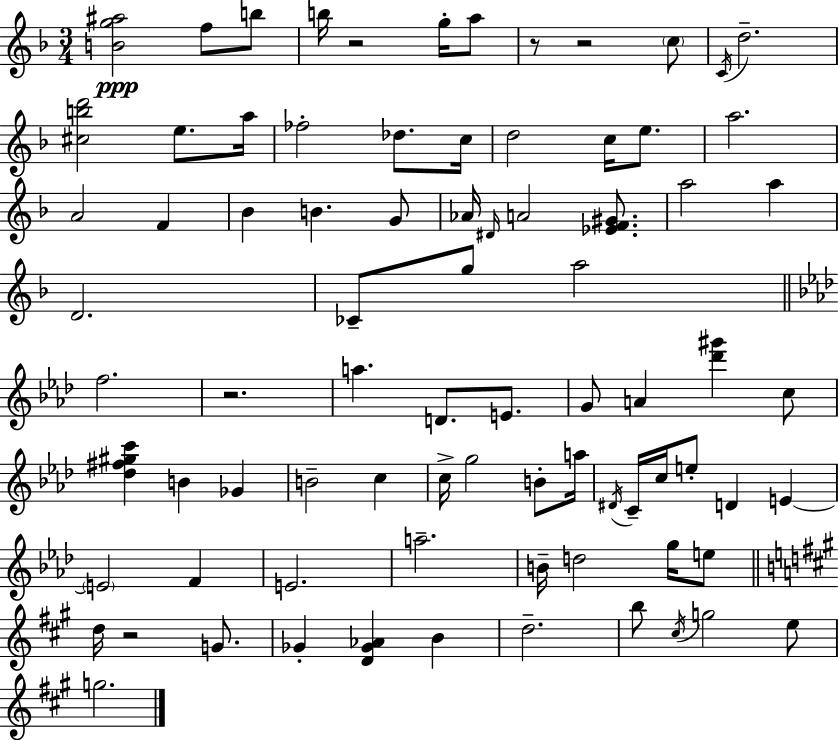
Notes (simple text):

[B4,G5,A#5]/h F5/e B5/e B5/s R/h G5/s A5/e R/e R/h C5/e {C4/s} D5/h. [C#5,B5,D6]/h E5/e. A5/s Fb5/h Db5/e. C5/s D5/h C5/s E5/e. A5/h. A4/h F4/q Bb4/q B4/q. G4/e Ab4/s {D#4/s} A4/h [Eb4,F4,G#4]/e. A5/h A5/q D4/h. Cb4/e G5/e A5/h F5/h. R/h. A5/q. D4/e. E4/e. G4/e A4/q [Db6,G#6]/q C5/e [Db5,F#5,G#5,C6]/q B4/q Gb4/q B4/h C5/q C5/s G5/h B4/e A5/s {D#4/s} C4/s C5/s E5/e D4/q E4/q E4/h F4/q E4/h. A5/h. B4/s D5/h G5/s E5/e D5/s R/h G4/e. Gb4/q [D4,Gb4,Ab4]/q B4/q D5/h. B5/e {C#5/s} G5/h E5/e G5/h.